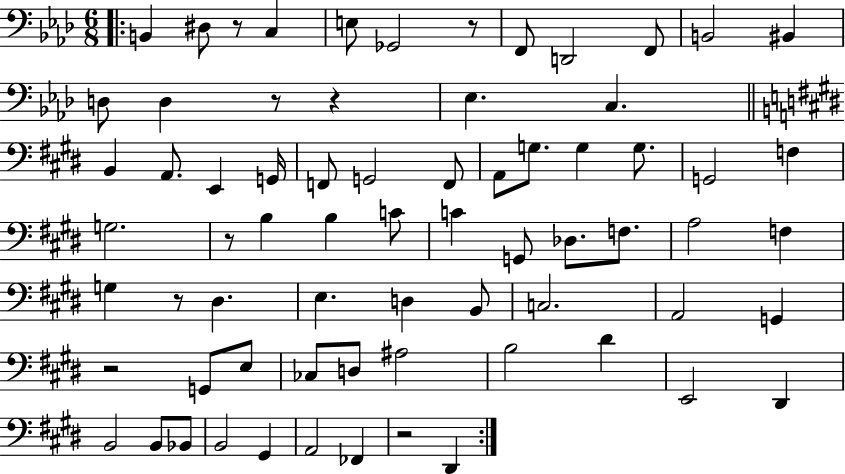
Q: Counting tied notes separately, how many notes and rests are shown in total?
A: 70